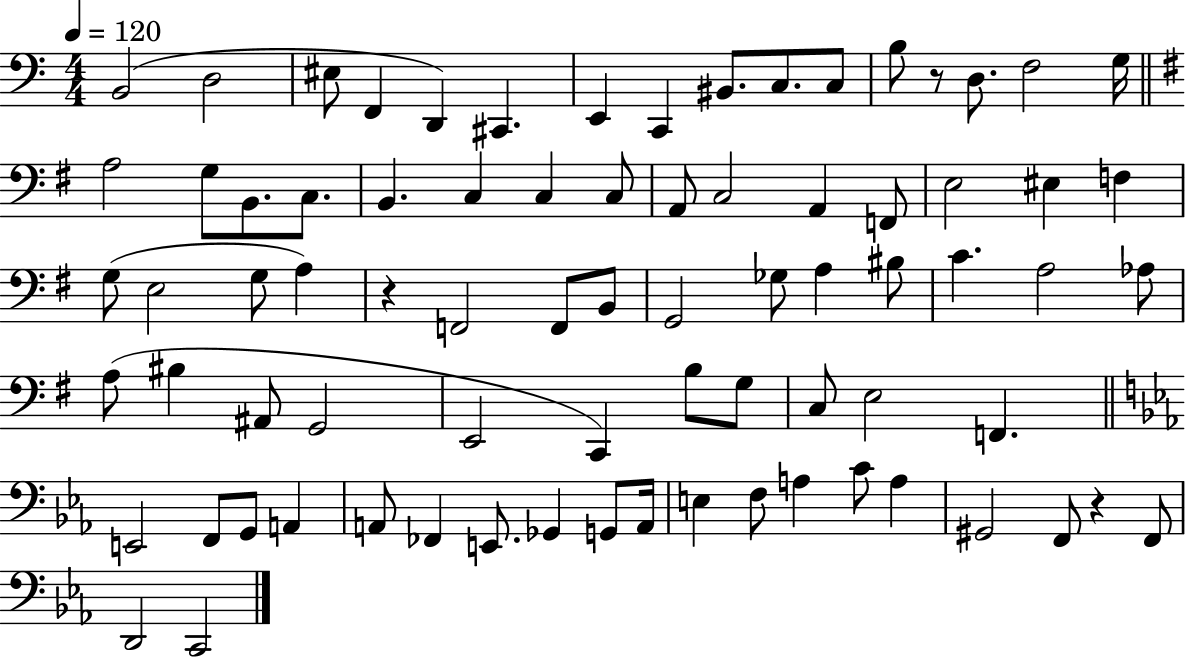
X:1
T:
M:4/4
L:1/8
Q:1/4=120
K:C clef=bass
(B,,4 D,4 | ^E, F,,2 D,,2) ^C,,3 | E,,2 C,,2 ^B,,3/2 C,3/2 C, | B, z D,3/2 F,4 G,/2 ||
K:Em clef=bass
A,4 G, B,,3/2 C,3/2 | B,,3 C,2 C,2 C, | A,, C,4 A,,2 =F,, | E,4 ^E,2 =F,2 |
(G, E,4 G, A,2) | z2 =F,,4 =F,, B,, | G,,4 _G, A,2 ^B, | C3 A,4 _A, |
(A, ^B,2 ^A,, G,,4 | E,,4 C,,2) B, G, | C, E,4 =F,,3 ||
K:Eb clef=bass
=E,,4 F,, G,, =A,,2 | =A,, _F,,2 =E,,3/2 _G,,2 =G,, =A,,/2 | =E,2 F, =A,2 C =A,2 | ^G,,4 F,, z2 F,, |
D,,4 C,,4 |]